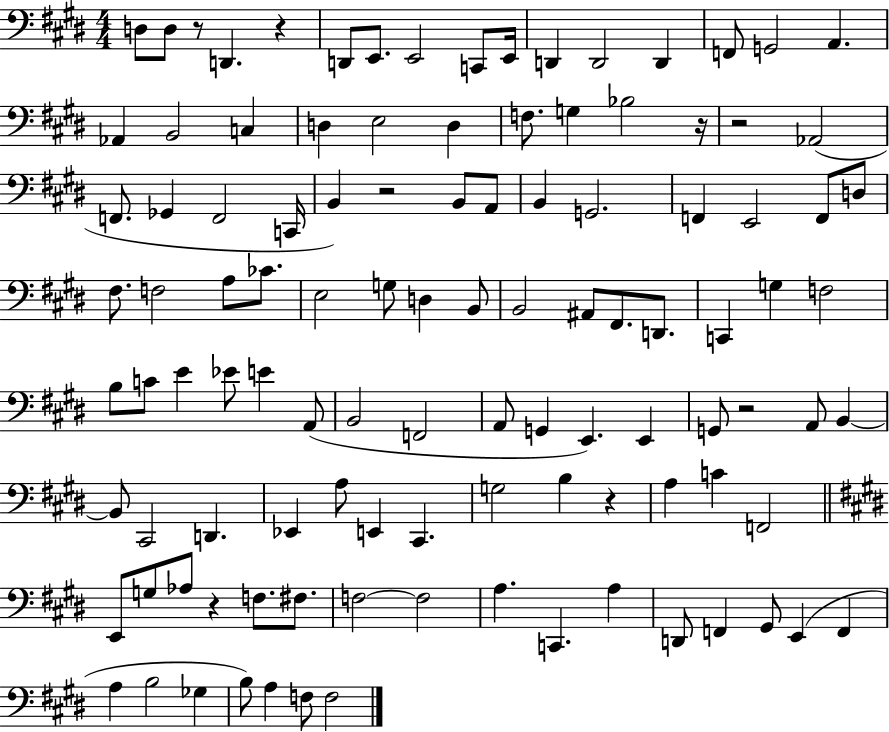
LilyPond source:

{
  \clef bass
  \numericTimeSignature
  \time 4/4
  \key e \major
  d8 d8 r8 d,4. r4 | d,8 e,8. e,2 c,8 e,16 | d,4 d,2 d,4 | f,8 g,2 a,4. | \break aes,4 b,2 c4 | d4 e2 d4 | f8. g4 bes2 r16 | r2 aes,2( | \break f,8. ges,4 f,2 c,16 | b,4) r2 b,8 a,8 | b,4 g,2. | f,4 e,2 f,8 d8 | \break fis8. f2 a8 ces'8. | e2 g8 d4 b,8 | b,2 ais,8 fis,8. d,8. | c,4 g4 f2 | \break b8 c'8 e'4 ees'8 e'4 a,8( | b,2 f,2 | a,8 g,4 e,4.) e,4 | g,8 r2 a,8 b,4~ | \break b,8 cis,2 d,4. | ees,4 a8 e,4 cis,4. | g2 b4 r4 | a4 c'4 f,2 | \break \bar "||" \break \key e \major e,8 g8 aes8 r4 f8. fis8. | f2~ f2 | a4. c,4. a4 | d,8 f,4 gis,8 e,4( f,4 | \break a4 b2 ges4 | b8) a4 f8 f2 | \bar "|."
}